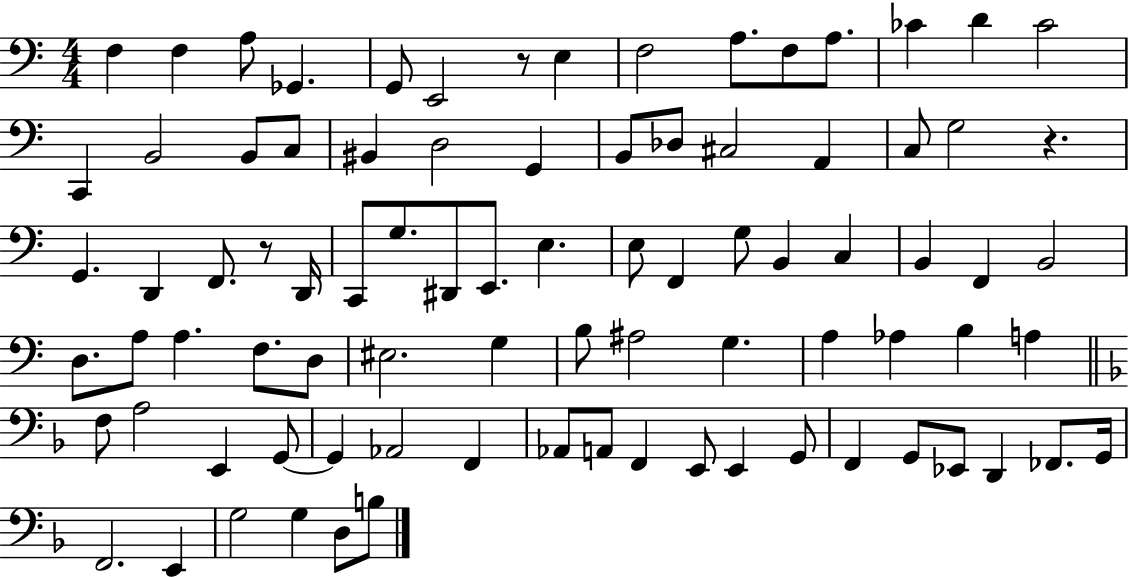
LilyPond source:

{
  \clef bass
  \numericTimeSignature
  \time 4/4
  \key c \major
  f4 f4 a8 ges,4. | g,8 e,2 r8 e4 | f2 a8. f8 a8. | ces'4 d'4 ces'2 | \break c,4 b,2 b,8 c8 | bis,4 d2 g,4 | b,8 des8 cis2 a,4 | c8 g2 r4. | \break g,4. d,4 f,8. r8 d,16 | c,8 g8. dis,8 e,8. e4. | e8 f,4 g8 b,4 c4 | b,4 f,4 b,2 | \break d8. a8 a4. f8. d8 | eis2. g4 | b8 ais2 g4. | a4 aes4 b4 a4 | \break \bar "||" \break \key f \major f8 a2 e,4 g,8~ | g,4 aes,2 f,4 | aes,8 a,8 f,4 e,8 e,4 g,8 | f,4 g,8 ees,8 d,4 fes,8. g,16 | \break f,2. e,4 | g2 g4 d8 b8 | \bar "|."
}